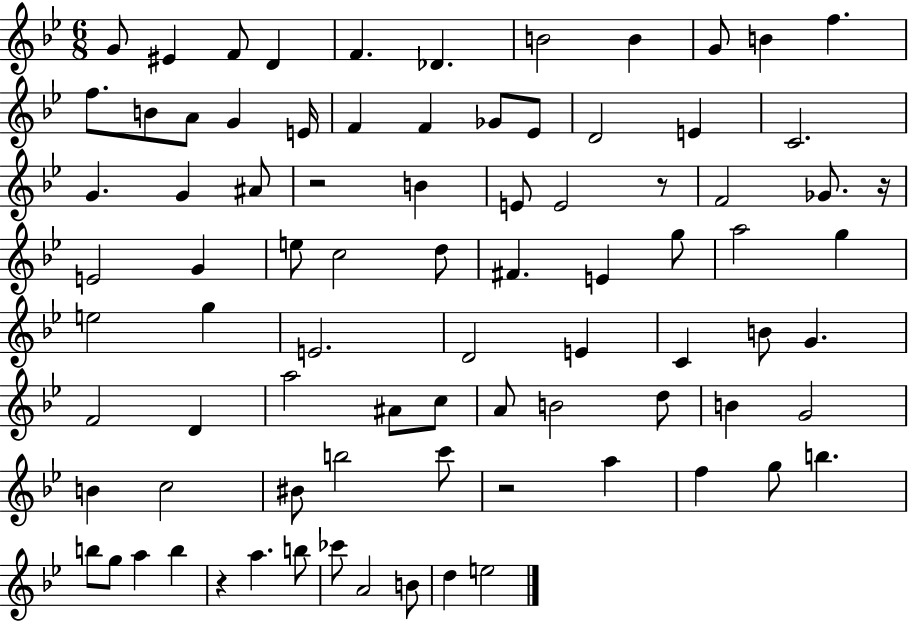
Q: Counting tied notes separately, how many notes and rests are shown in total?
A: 84